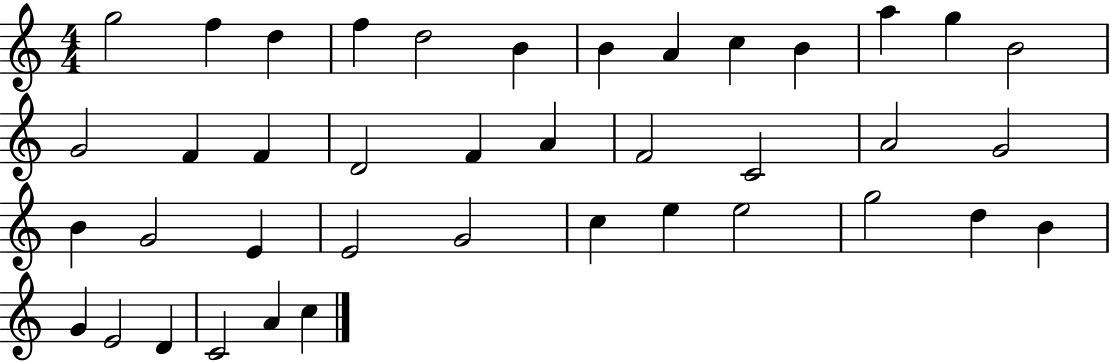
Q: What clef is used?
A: treble